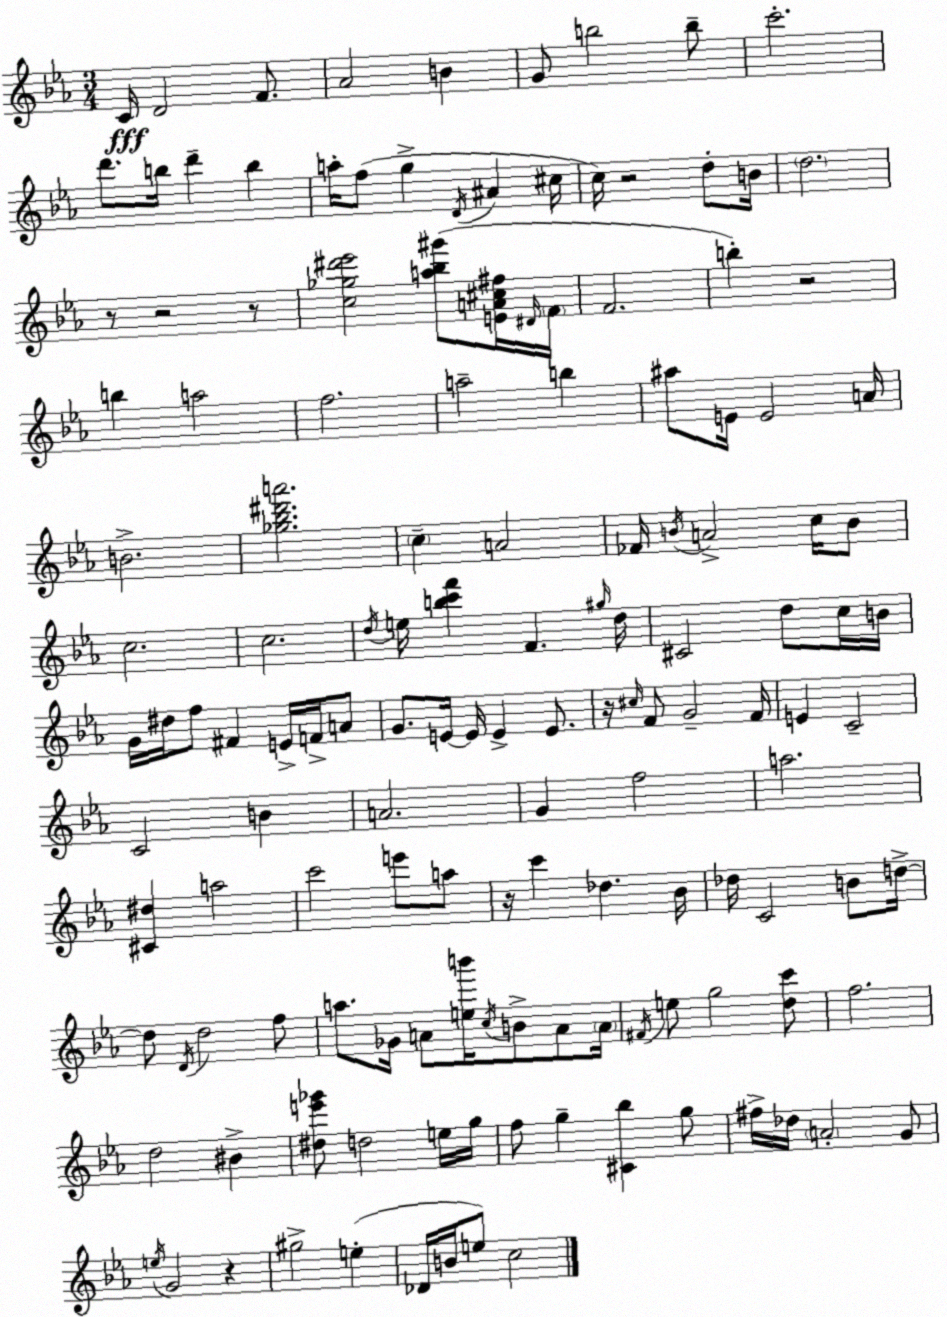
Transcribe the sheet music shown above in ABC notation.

X:1
T:
M:3/4
L:1/8
K:Eb
!fff!C/2 D4 F3/2 | A4 =B2 | G =b4 !tenuto!=b | .c'6 |
d'3/2 =b/2 !tenuto!d'2 =b2 | .=a/2 (f !accent!g2 {/D/2} ^A2 ^c/2 | c/2) z4 .d =B/2 | d6 |
z z4 z | [c_g^d'e']4 ([=ab^g'] [=E=A^c^f]/2 {^D/2} =F/2 | F6 | .=b2) z4 |
=b2 =a4 | f6 | !tenuto!=a4 =b2 | ^a =E/2 =E4 =A/2 |
!accent!=B6 | [_gb^d'=a']6 | !tenuto!c2 =A4 | _F/2 {/=B/2} !accent!=A4 c/2 =B |
c6 | c6 | {/d/2} =e/2 [=bc'f']2 F3 {^g/2} d/2 | ^C4 d =c/2 =B/2 |
G/2 ^d/2 f ^F2 !accent!=E/2 !accent!=F/2 =A | G3/2 =E/2- =E/2 !accent!=E2 =E3/2 | z/2 {^c/2} F !tenuto!G4 F/2 | =E2 !tenuto!C4 |
C4 =B2 | =A6 | G2 f4 | =a6 |
[^C^d]2 =a4 | c'4 =e' =a | z/2 c'2 _d3 B/2 | _d/2 C4 =B !accent!=d/2- |
d {/D/2} d4 f | =a3/2 _G/2 =A [=e=b']/2 {/c/2} !accent!=B =A =A/2 | {/^F/2} =e g4 [dc'] | f6 |
d4 !accent!^B2 | [^d=e'_g'] =d4 =e/2 =g/2 | f !tenuto!g2 [^Cb]2 g | !accent!^f/2 _d/2 .=A4 G |
{/=e/2} G4 z2 | !accent!^g4 (.=e2 | _D/2 =B/2 =e) c4 |]